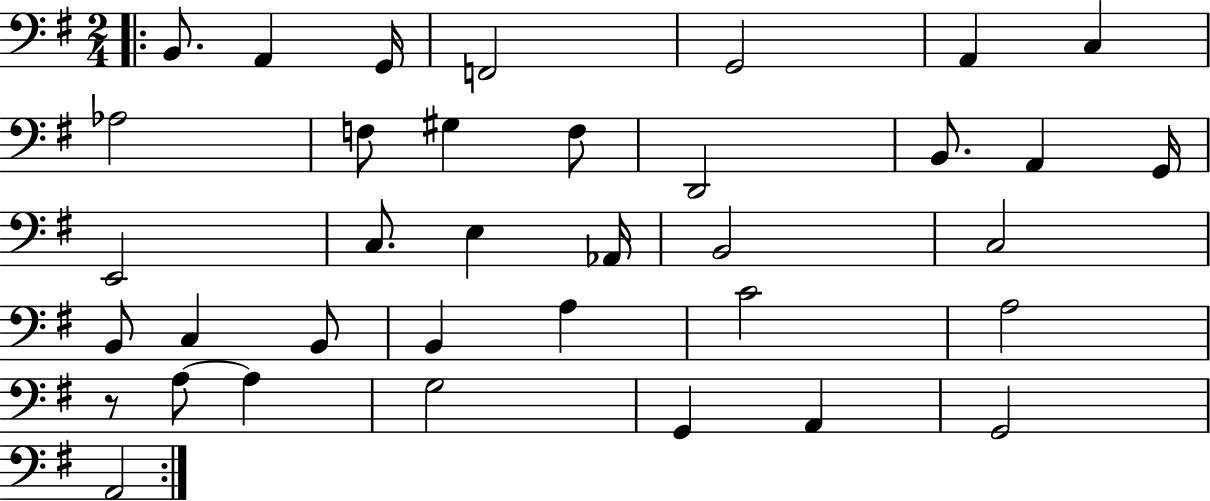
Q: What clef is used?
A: bass